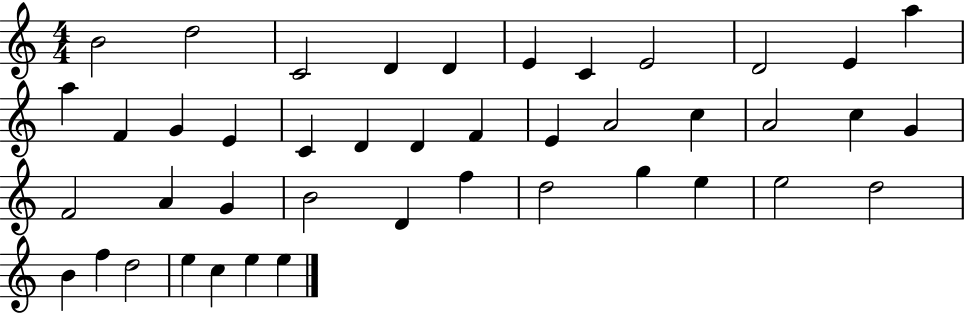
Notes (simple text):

B4/h D5/h C4/h D4/q D4/q E4/q C4/q E4/h D4/h E4/q A5/q A5/q F4/q G4/q E4/q C4/q D4/q D4/q F4/q E4/q A4/h C5/q A4/h C5/q G4/q F4/h A4/q G4/q B4/h D4/q F5/q D5/h G5/q E5/q E5/h D5/h B4/q F5/q D5/h E5/q C5/q E5/q E5/q